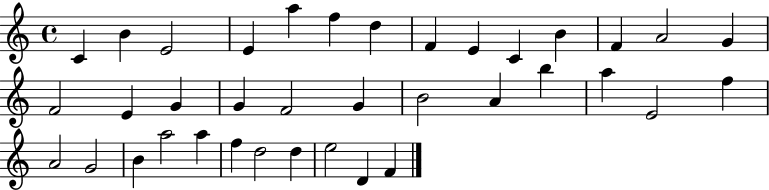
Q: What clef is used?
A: treble